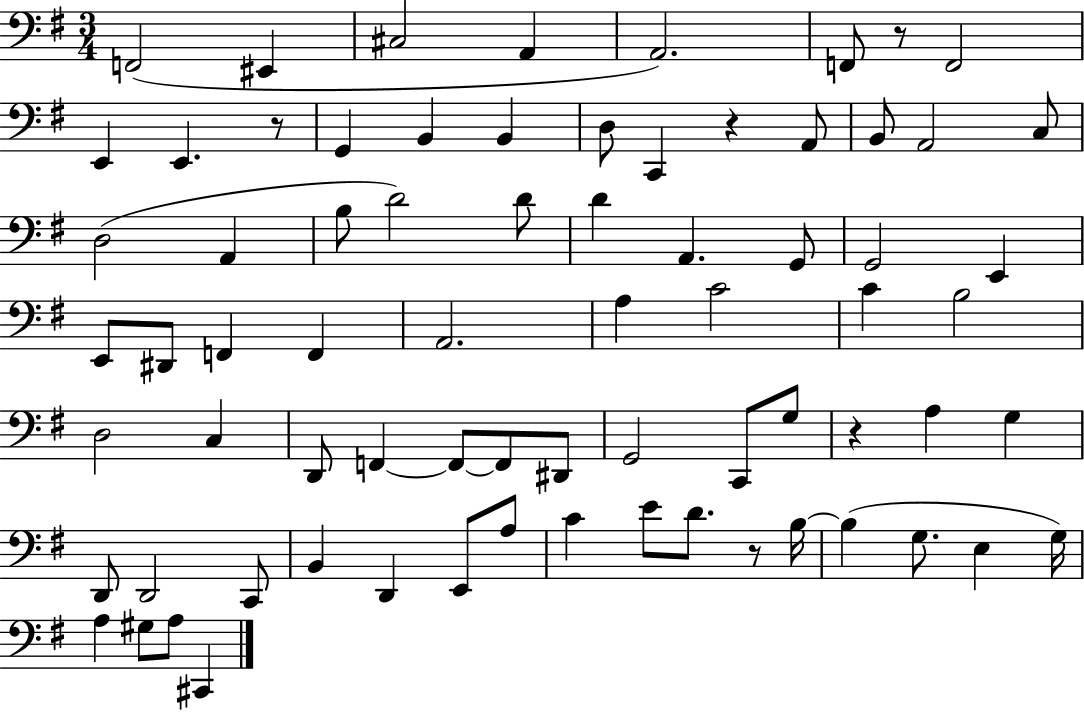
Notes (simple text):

F2/h E#2/q C#3/h A2/q A2/h. F2/e R/e F2/h E2/q E2/q. R/e G2/q B2/q B2/q D3/e C2/q R/q A2/e B2/e A2/h C3/e D3/h A2/q B3/e D4/h D4/e D4/q A2/q. G2/e G2/h E2/q E2/e D#2/e F2/q F2/q A2/h. A3/q C4/h C4/q B3/h D3/h C3/q D2/e F2/q F2/e F2/e D#2/e G2/h C2/e G3/e R/q A3/q G3/q D2/e D2/h C2/e B2/q D2/q E2/e A3/e C4/q E4/e D4/e. R/e B3/s B3/q G3/e. E3/q G3/s A3/q G#3/e A3/e C#2/q